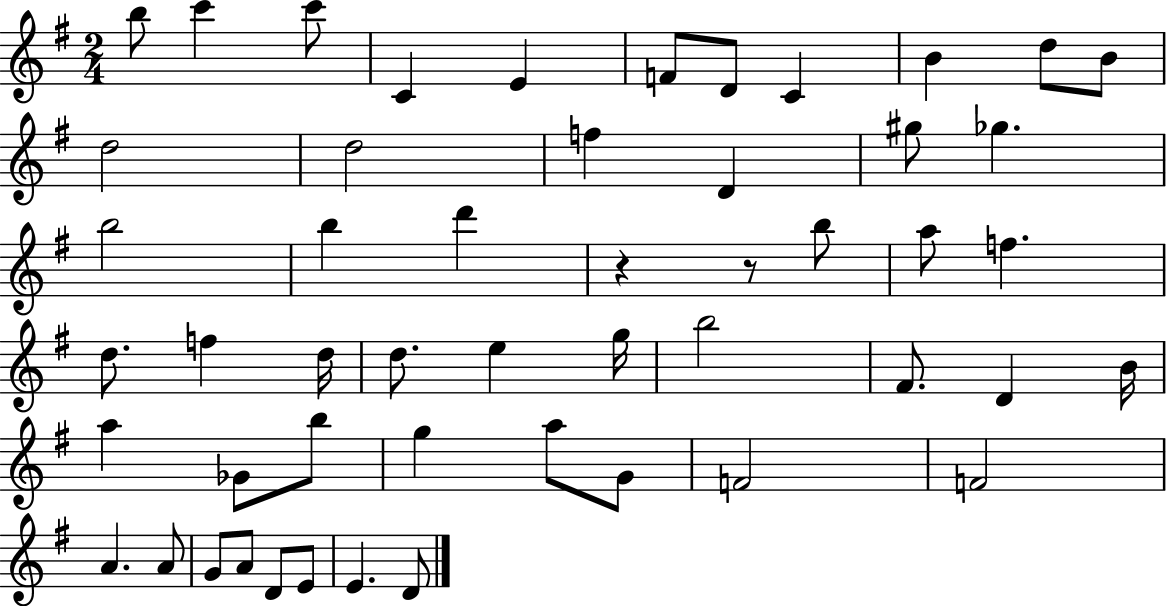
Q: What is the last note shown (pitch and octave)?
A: D4